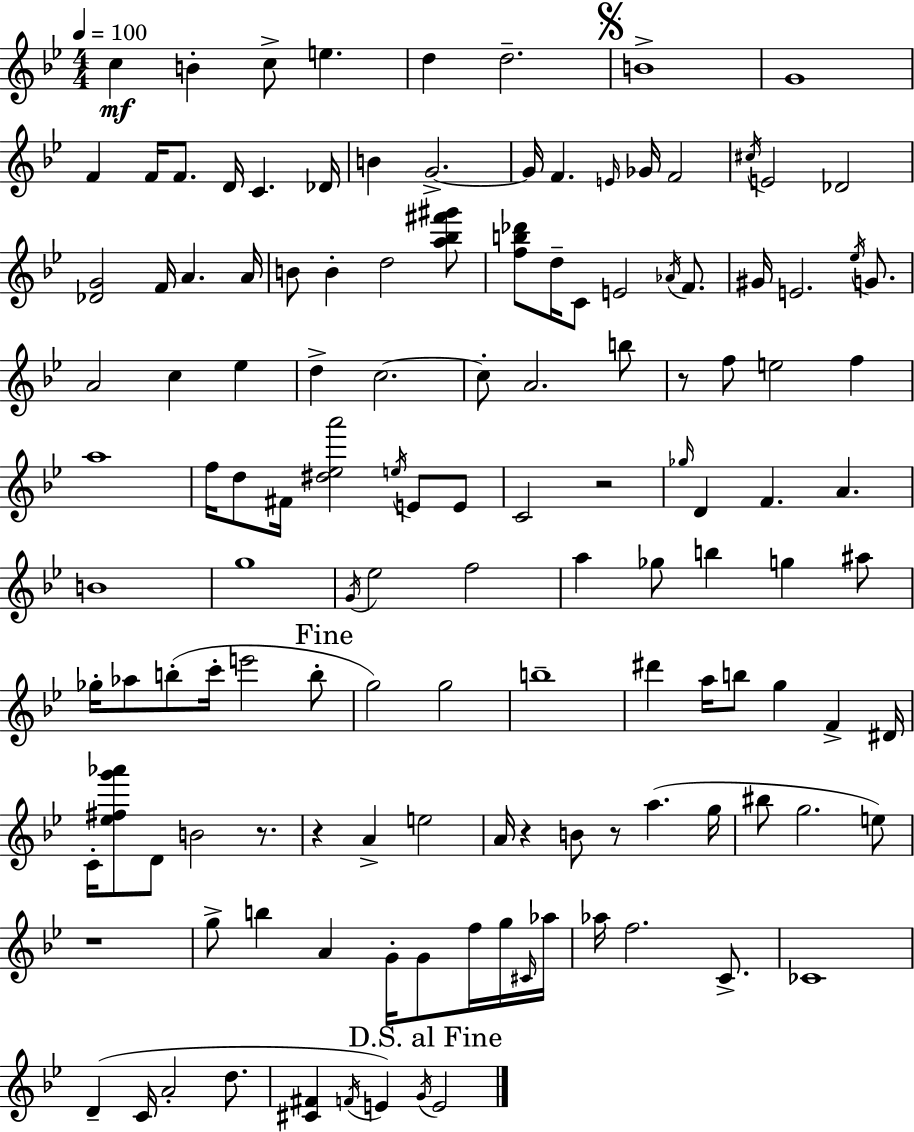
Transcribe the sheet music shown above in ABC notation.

X:1
T:
M:4/4
L:1/8
Q:1/4=100
K:Bb
!mf!c2 .=B2 !accent!c =e3 | d2 !tenuto!d6 !segno!| !accent!=B8 | G8 |
F2 F/2 F3/2 D/2 C3 _D/2 | =B2 !accent!G6- | G/2 F3 {=E/2} _G/2 F4 | {/^c/2} =E4 _D4 |
[_DG]4 F/2 A3 A/2 | =B .=B2 d4 [a_b^f'^g'] | [f=b_d'] !tenuto!=d/2 C =E4 {/_A/2} F3/2 | ^G/2 =E6 {/_e/2} =G3/2 |
A4 c2 e2 | !accent!d2 c6- | .c A6 =b | z f =e4 f2 |
a8 | f/2 d ^F/2 [^dea']4 {/=e/2} =E =E | C4 z4 | {_g/2} D2 F3 A3 |
=B8 | g8 | {/G/2} e4 f4 | a2 _g =b2 =g2 ^a |
._g/2 _a (.=b .c'/2 =e'4 .=b "^Fine"| g4) g4 | !tenuto!=b8 | ^d'2 a/2 =b g2 !accent!F2 ^D/2 |
.C/2 [e^fg'_a'] D =B4 z3/2 | z2 !accent!A2 =e4 | A/2 z2 =B z (a3 g/2 | ^b g6 =e) |
z8 | !accent!g =b2 A2 .G/2 G f/2 g/2 {^C/2} _a/2 | _a/2 f6 !accent!C3/2 | _C8 |
(!tenuto!D2 C/2 .A4 d3/2 | [^C^F]2 {/=F/2} =E2) {/G/2} =E4 "^D.S. al Fine"|]